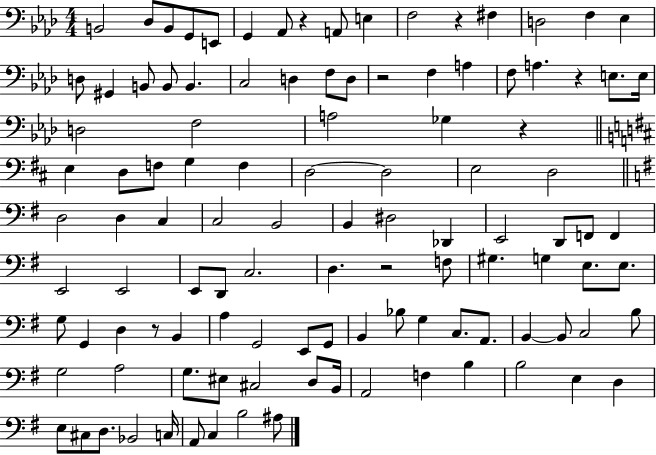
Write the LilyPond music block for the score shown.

{
  \clef bass
  \numericTimeSignature
  \time 4/4
  \key aes \major
  b,2 des8 b,8 g,8 e,8 | g,4 aes,8 r4 a,8 e4 | f2 r4 fis4 | d2 f4 ees4 | \break d8 gis,4 b,8 b,8 b,4. | c2 d4 f8 d8 | r2 f4 a4 | f8 a4. r4 e8. e16 | \break d2 f2 | a2 ges4 r4 | \bar "||" \break \key d \major e4 d8 f8 g4 f4 | d2~ d2 | e2 d2 | \bar "||" \break \key e \minor d2 d4 c4 | c2 b,2 | b,4 dis2 des,4 | e,2 d,8 f,8 f,4 | \break e,2 e,2 | e,8 d,8 c2. | d4. r2 f8 | gis4. g4 e8. e8. | \break g8 g,4 d4 r8 b,4 | a4 g,2 e,8 g,8 | b,4 bes8 g4 c8. a,8. | b,4~ b,8 c2 b8 | \break g2 a2 | g8. eis8 cis2 d8 b,16 | a,2 f4 b4 | b2 e4 d4 | \break e8 cis8 d8. bes,2 c16 | a,8 c4 b2 ais8 | \bar "|."
}